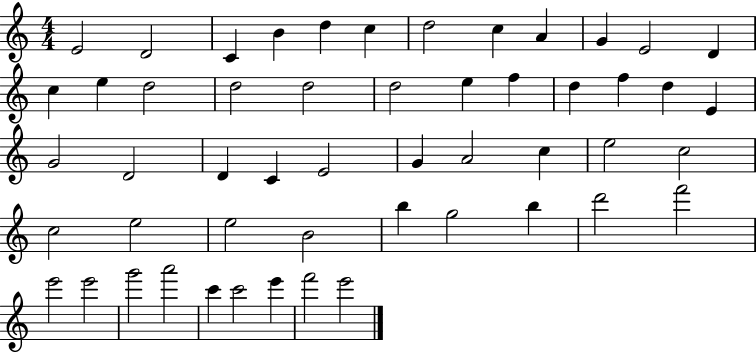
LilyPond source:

{
  \clef treble
  \numericTimeSignature
  \time 4/4
  \key c \major
  e'2 d'2 | c'4 b'4 d''4 c''4 | d''2 c''4 a'4 | g'4 e'2 d'4 | \break c''4 e''4 d''2 | d''2 d''2 | d''2 e''4 f''4 | d''4 f''4 d''4 e'4 | \break g'2 d'2 | d'4 c'4 e'2 | g'4 a'2 c''4 | e''2 c''2 | \break c''2 e''2 | e''2 b'2 | b''4 g''2 b''4 | d'''2 f'''2 | \break e'''2 e'''2 | g'''2 a'''2 | c'''4 c'''2 e'''4 | f'''2 e'''2 | \break \bar "|."
}